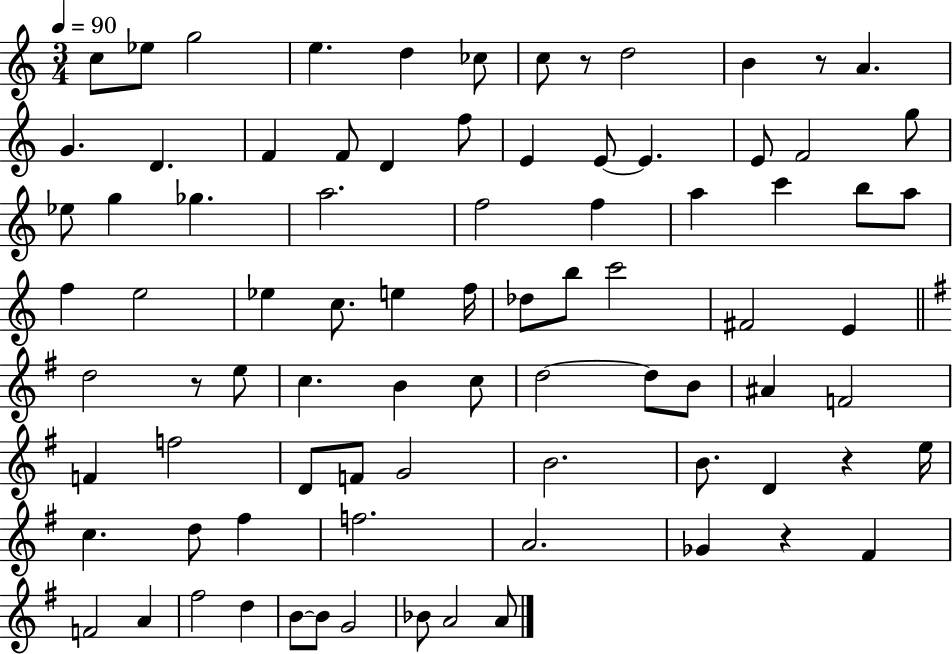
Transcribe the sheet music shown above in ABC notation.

X:1
T:
M:3/4
L:1/8
Q:1/4=90
K:C
c _e g4 | e3 d2 _c | c z d4 | B2 z A3 |
G3 D3 | F2 F D2 f | E2 E- E3 | E F4 g |
_e g2 _g3 | a6 | f4 f2 | a2 c'2 b a |
f2 e4 | _e2 c3/2 =e2 f/2 | _d b c'4 | ^F4 E2 ||
K:G
d4 z e | c3 B2 c | d4- d B | ^A2 =F4 |
=F2 =f4 | D =F G4 | B6 | B3/2 D2 z2 e/2 |
c3 d f2 | =f6 | A6 | _G2 z2 F2 |
=F4 A2 | f4 d2 | B- B G4 | _B A4 A |]